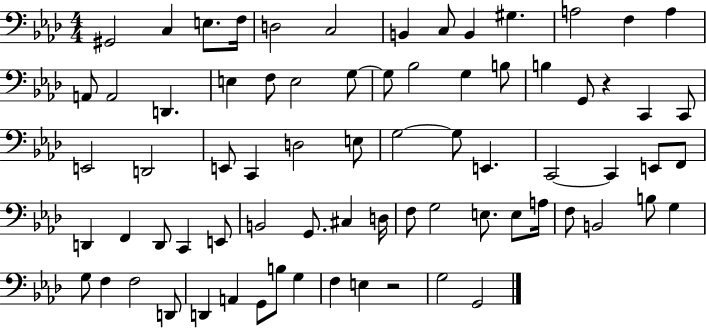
G#2/h C3/q E3/e. F3/s D3/h C3/h B2/q C3/e B2/q G#3/q. A3/h F3/q A3/q A2/e A2/h D2/q. E3/q F3/e E3/h G3/e G3/e Bb3/h G3/q B3/e B3/q G2/e R/q C2/q C2/e E2/h D2/h E2/e C2/q D3/h E3/e G3/h G3/e E2/q. C2/h C2/q E2/e F2/e D2/q F2/q D2/e C2/q E2/e B2/h G2/e. C#3/q D3/s F3/e G3/h E3/e. E3/e A3/s F3/e B2/h B3/e G3/q G3/e F3/q F3/h D2/e D2/q A2/q G2/e B3/e G3/q F3/q E3/q R/h G3/h G2/h